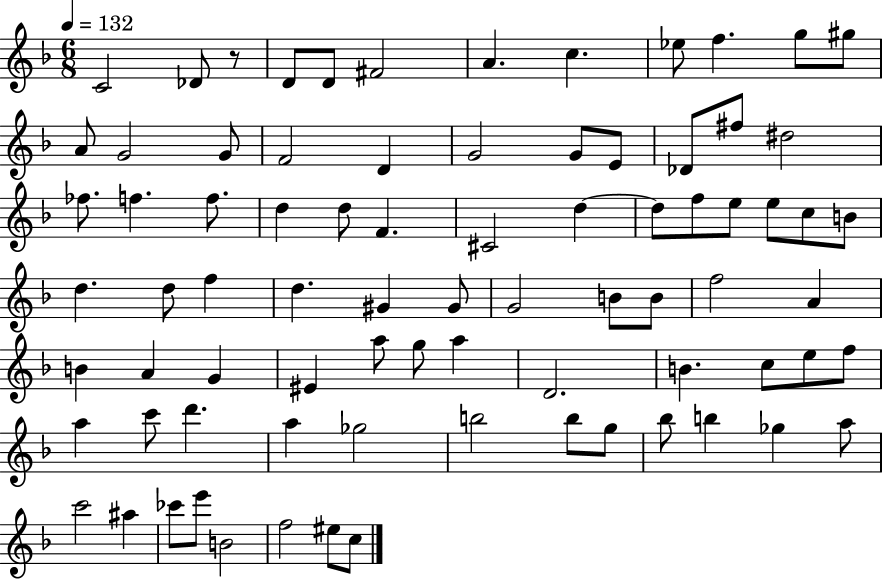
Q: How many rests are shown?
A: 1